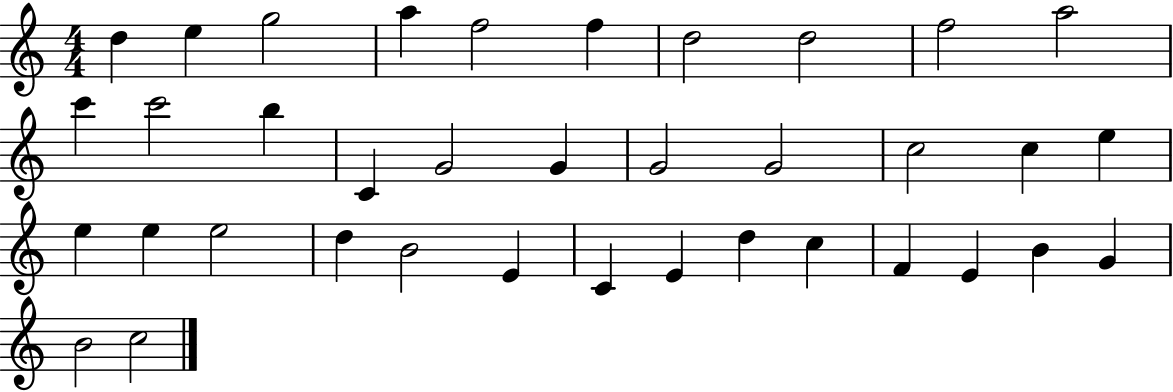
X:1
T:
M:4/4
L:1/8
K:C
d2 e2 g4 | a2 f4 f2 | d4 d4 | f4 a4 |
c'2 c'4 b2 | C2 G4 G2 | G4 G4 | c4 c2 e2 |
e2 e2 e4 | d2 B4 E2 | C2 E2 d2 c2 | F2 E2 B2 G2 |
B4 c4 |]